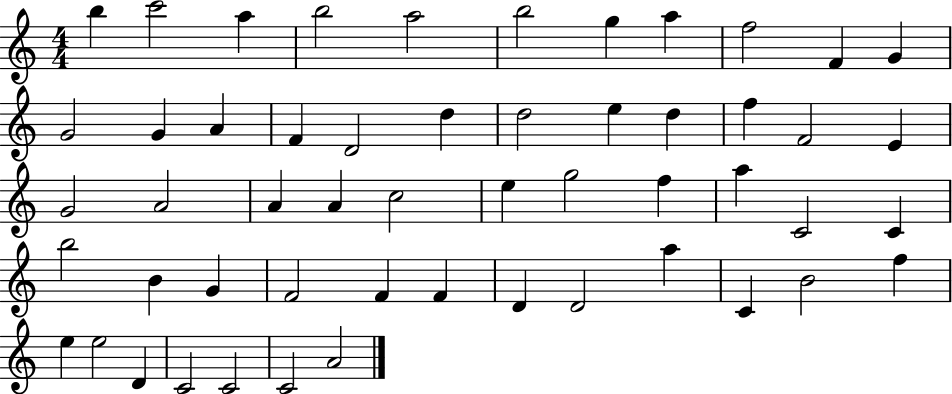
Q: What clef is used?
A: treble